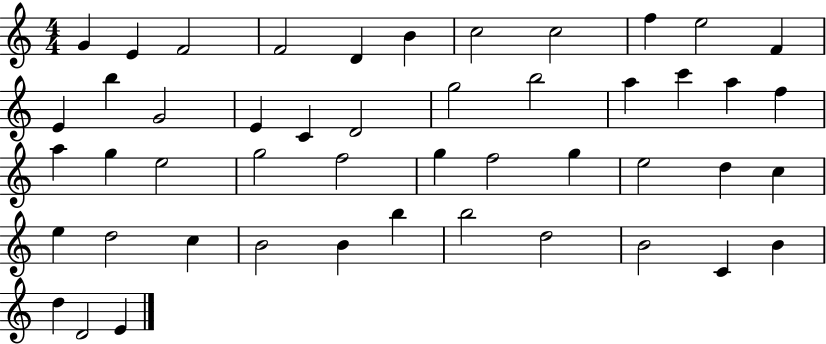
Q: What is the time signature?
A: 4/4